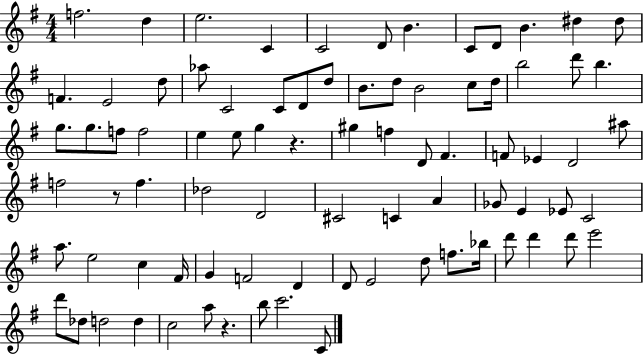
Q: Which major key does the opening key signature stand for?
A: G major